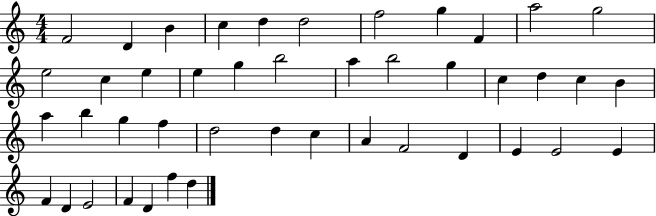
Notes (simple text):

F4/h D4/q B4/q C5/q D5/q D5/h F5/h G5/q F4/q A5/h G5/h E5/h C5/q E5/q E5/q G5/q B5/h A5/q B5/h G5/q C5/q D5/q C5/q B4/q A5/q B5/q G5/q F5/q D5/h D5/q C5/q A4/q F4/h D4/q E4/q E4/h E4/q F4/q D4/q E4/h F4/q D4/q F5/q D5/q